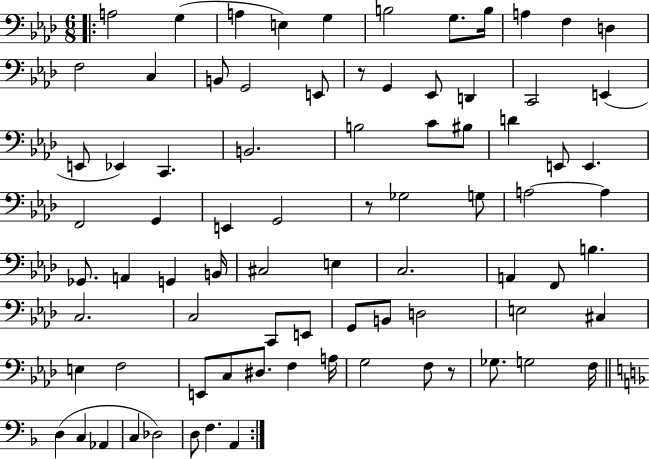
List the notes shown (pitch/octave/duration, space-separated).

A3/h G3/q A3/q E3/q G3/q B3/h G3/e. B3/s A3/q F3/q D3/q F3/h C3/q B2/e G2/h E2/e R/e G2/q Eb2/e D2/q C2/h E2/q E2/e Eb2/q C2/q. B2/h. B3/h C4/e B#3/e D4/q E2/e E2/q. F2/h G2/q E2/q G2/h R/e Gb3/h G3/e A3/h A3/q Gb2/e. A2/q G2/q B2/s C#3/h E3/q C3/h. A2/q F2/e B3/q. C3/h. C3/h C2/e E2/e G2/e B2/e D3/h E3/h C#3/q E3/q F3/h E2/e C3/e D#3/e. F3/q A3/s G3/h F3/e R/e Gb3/e. G3/h F3/s D3/q C3/q Ab2/q C3/q Db3/h D3/e F3/q. A2/q